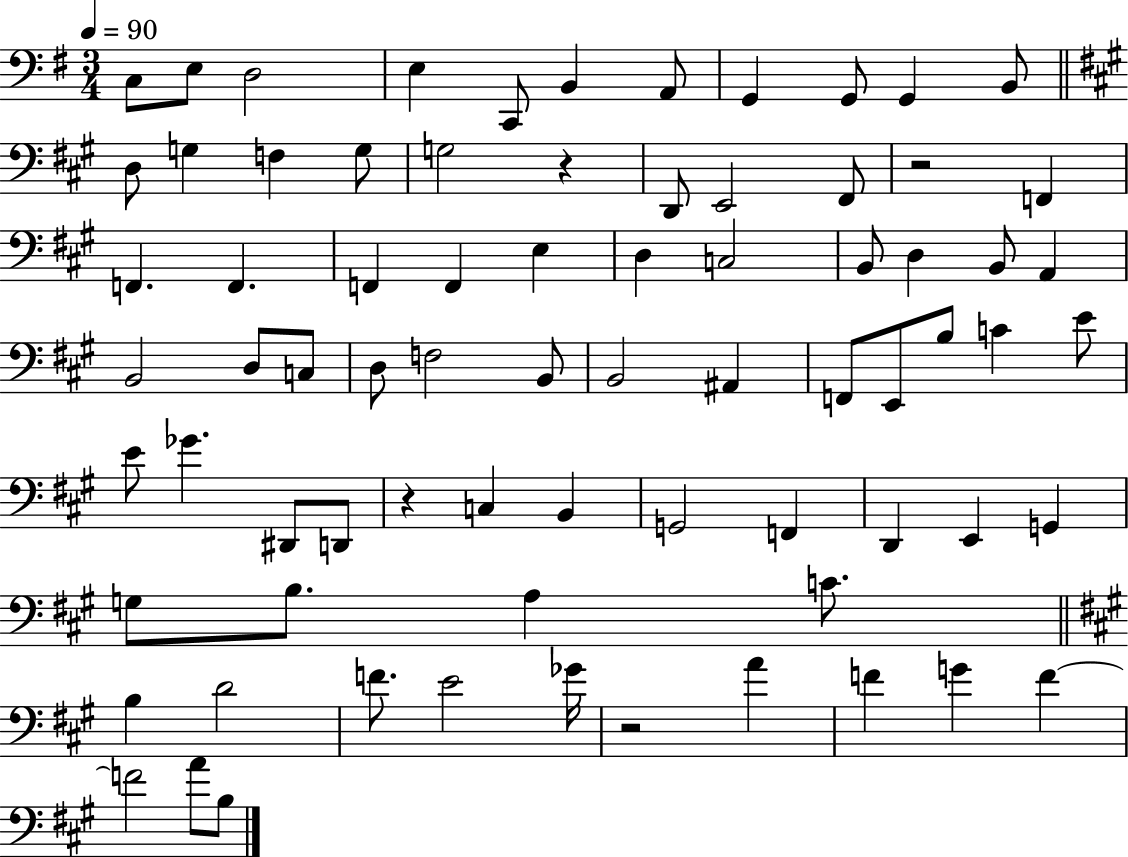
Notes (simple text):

C3/e E3/e D3/h E3/q C2/e B2/q A2/e G2/q G2/e G2/q B2/e D3/e G3/q F3/q G3/e G3/h R/q D2/e E2/h F#2/e R/h F2/q F2/q. F2/q. F2/q F2/q E3/q D3/q C3/h B2/e D3/q B2/e A2/q B2/h D3/e C3/e D3/e F3/h B2/e B2/h A#2/q F2/e E2/e B3/e C4/q E4/e E4/e Gb4/q. D#2/e D2/e R/q C3/q B2/q G2/h F2/q D2/q E2/q G2/q G3/e B3/e. A3/q C4/e. B3/q D4/h F4/e. E4/h Gb4/s R/h A4/q F4/q G4/q F4/q F4/h A4/e B3/e